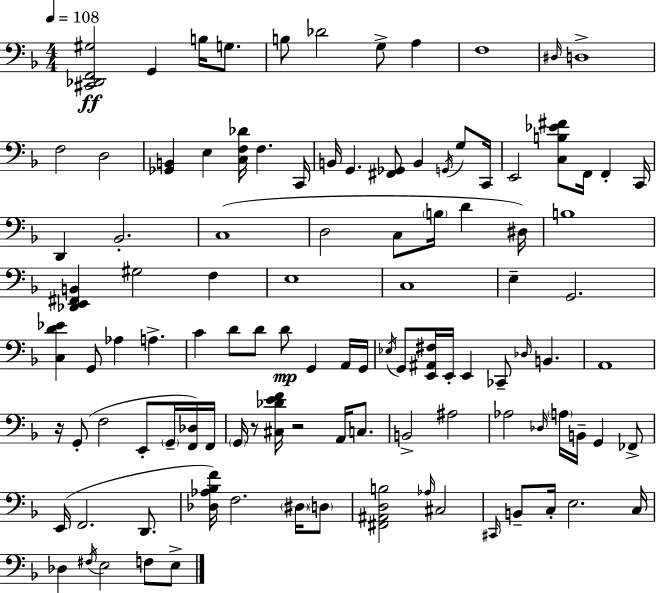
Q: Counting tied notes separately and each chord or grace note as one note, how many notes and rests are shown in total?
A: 107